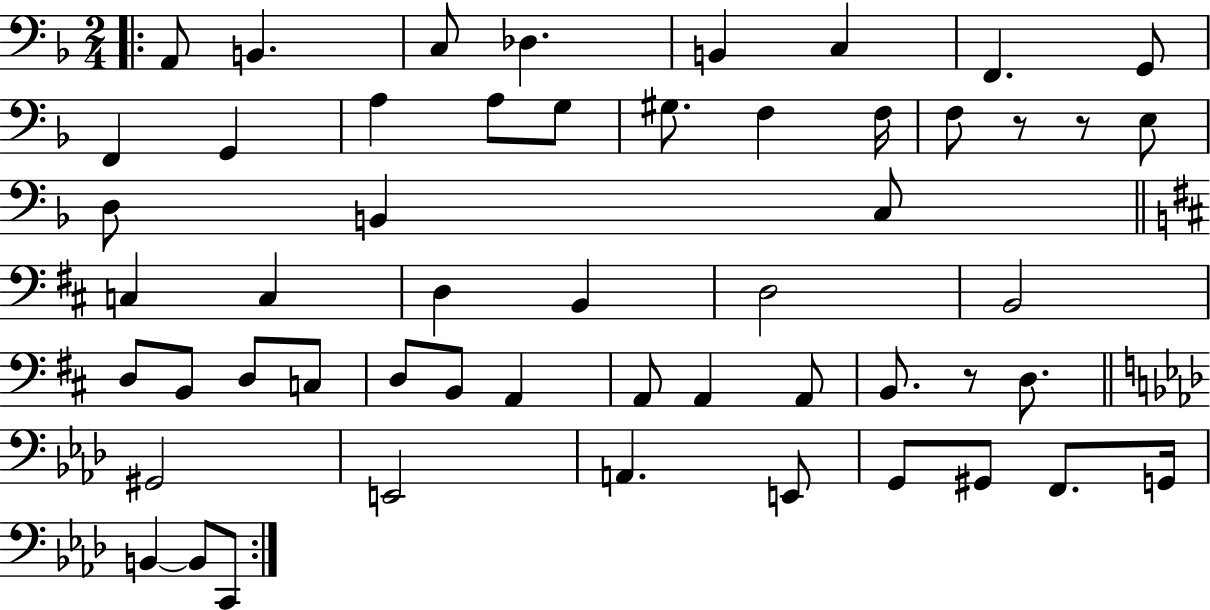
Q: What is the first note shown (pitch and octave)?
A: A2